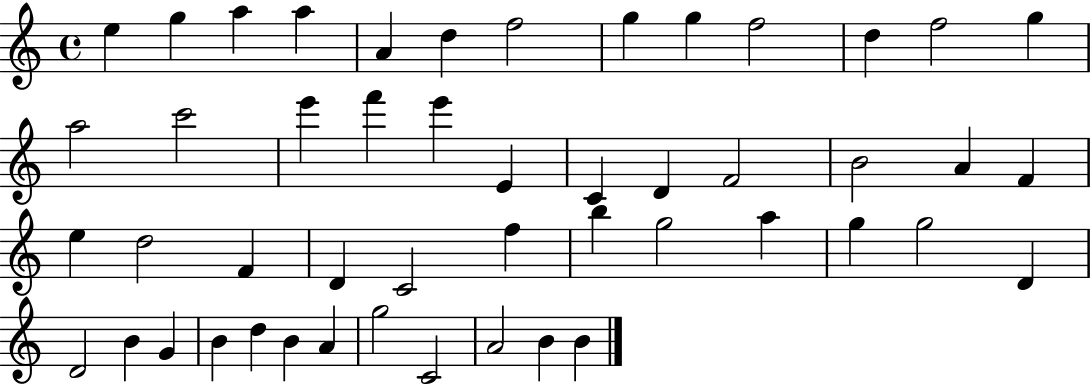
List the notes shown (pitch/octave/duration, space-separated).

E5/q G5/q A5/q A5/q A4/q D5/q F5/h G5/q G5/q F5/h D5/q F5/h G5/q A5/h C6/h E6/q F6/q E6/q E4/q C4/q D4/q F4/h B4/h A4/q F4/q E5/q D5/h F4/q D4/q C4/h F5/q B5/q G5/h A5/q G5/q G5/h D4/q D4/h B4/q G4/q B4/q D5/q B4/q A4/q G5/h C4/h A4/h B4/q B4/q